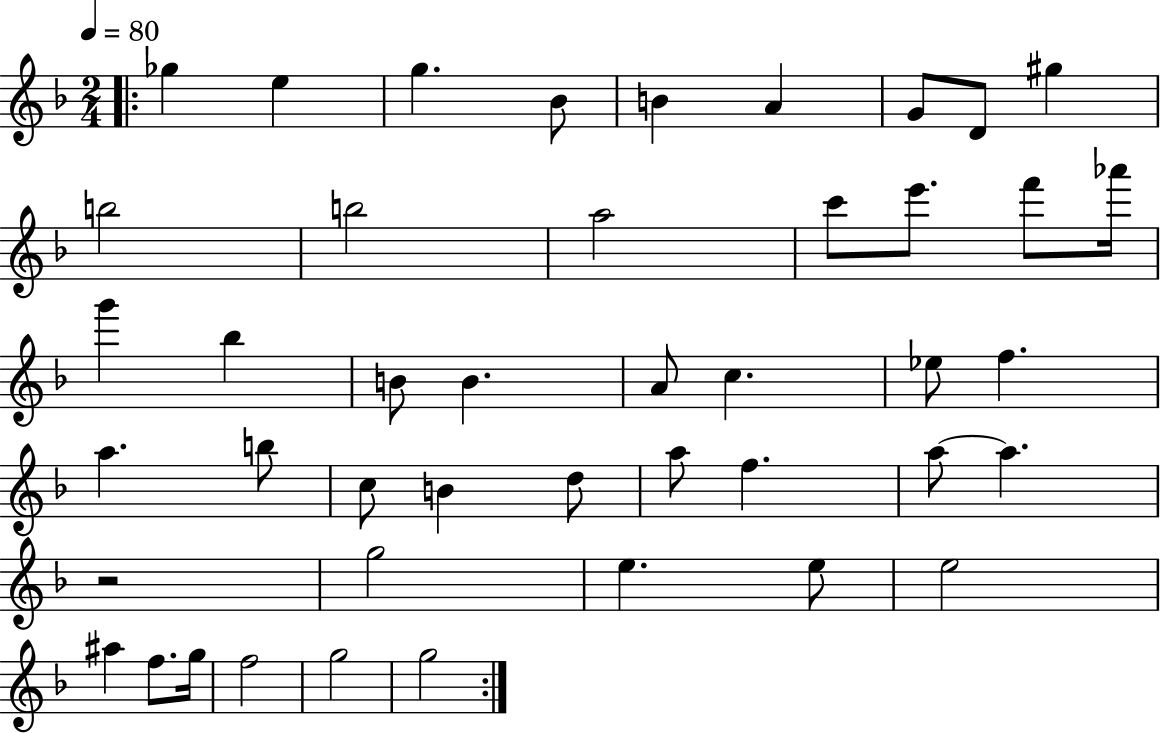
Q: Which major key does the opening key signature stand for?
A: F major